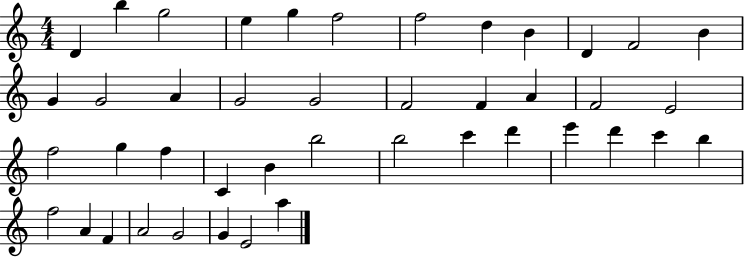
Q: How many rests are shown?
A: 0